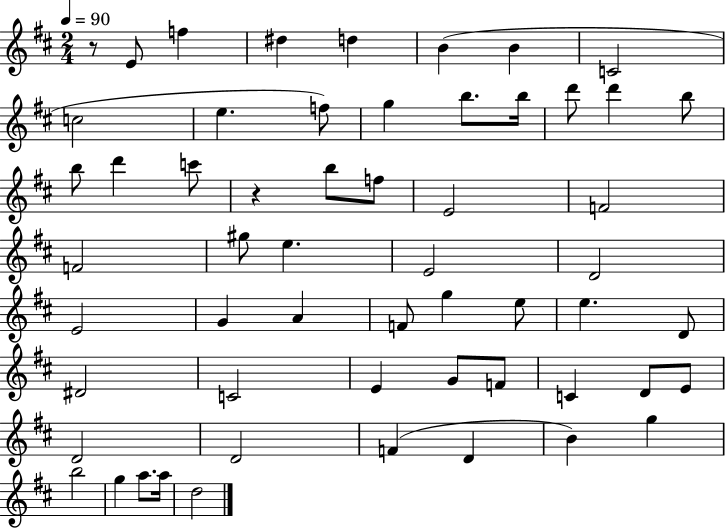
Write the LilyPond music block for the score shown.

{
  \clef treble
  \numericTimeSignature
  \time 2/4
  \key d \major
  \tempo 4 = 90
  r8 e'8 f''4 | dis''4 d''4 | b'4( b'4 | c'2 | \break c''2 | e''4. f''8) | g''4 b''8. b''16 | d'''8 d'''4 b''8 | \break b''8 d'''4 c'''8 | r4 b''8 f''8 | e'2 | f'2 | \break f'2 | gis''8 e''4. | e'2 | d'2 | \break e'2 | g'4 a'4 | f'8 g''4 e''8 | e''4. d'8 | \break dis'2 | c'2 | e'4 g'8 f'8 | c'4 d'8 e'8 | \break d'2 | d'2 | f'4( d'4 | b'4) g''4 | \break b''2 | g''4 a''8. a''16 | d''2 | \bar "|."
}